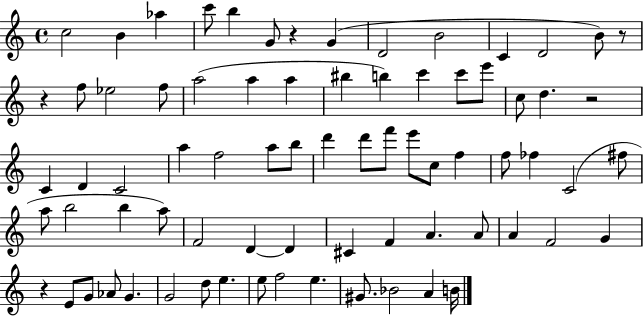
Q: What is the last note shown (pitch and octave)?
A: B4